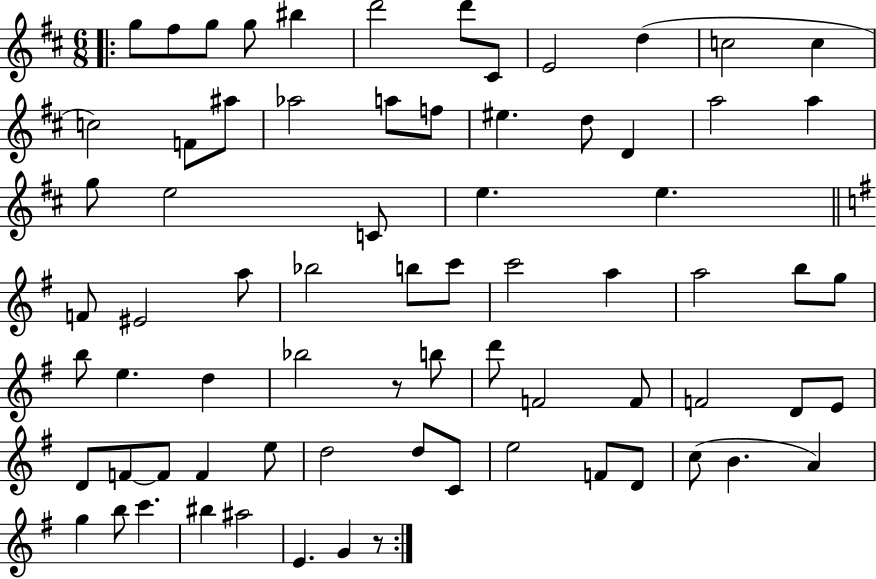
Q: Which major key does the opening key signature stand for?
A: D major